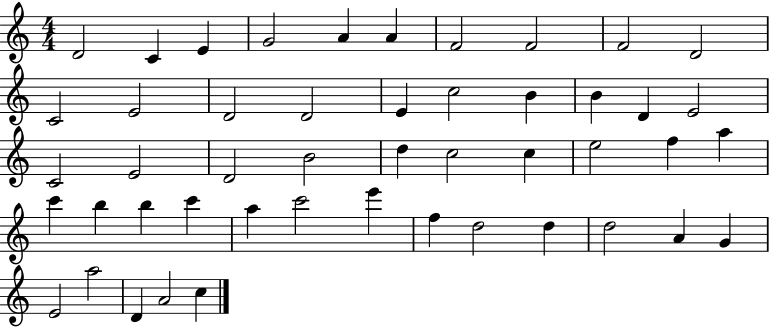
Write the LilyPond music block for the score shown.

{
  \clef treble
  \numericTimeSignature
  \time 4/4
  \key c \major
  d'2 c'4 e'4 | g'2 a'4 a'4 | f'2 f'2 | f'2 d'2 | \break c'2 e'2 | d'2 d'2 | e'4 c''2 b'4 | b'4 d'4 e'2 | \break c'2 e'2 | d'2 b'2 | d''4 c''2 c''4 | e''2 f''4 a''4 | \break c'''4 b''4 b''4 c'''4 | a''4 c'''2 e'''4 | f''4 d''2 d''4 | d''2 a'4 g'4 | \break e'2 a''2 | d'4 a'2 c''4 | \bar "|."
}